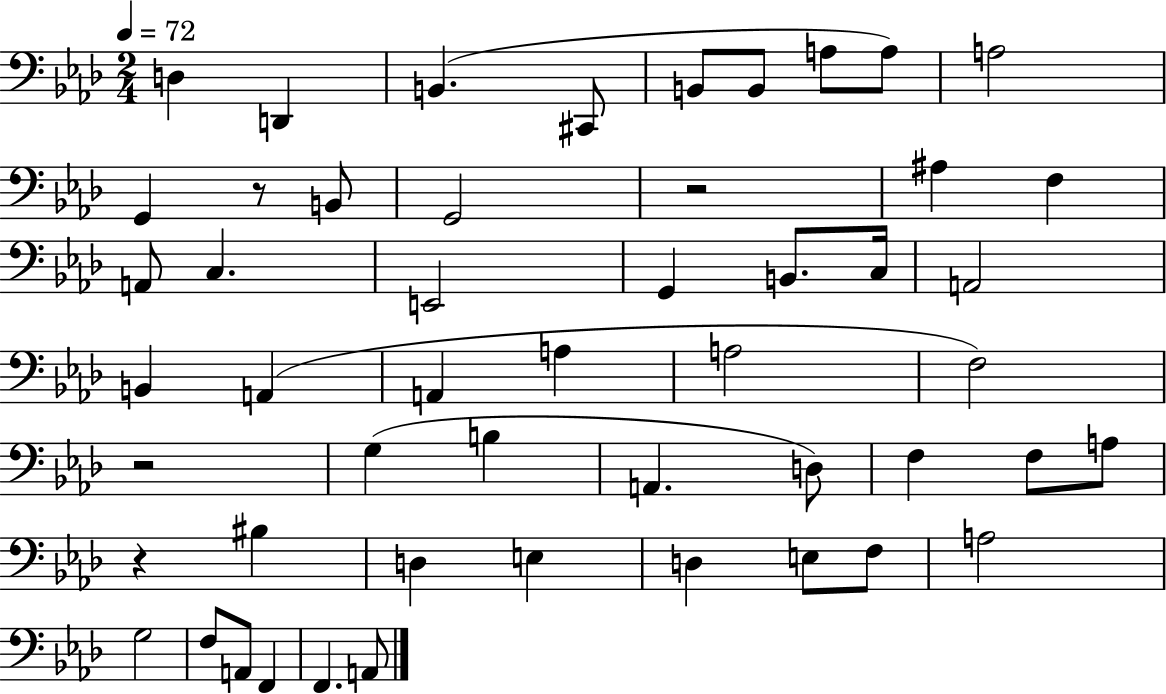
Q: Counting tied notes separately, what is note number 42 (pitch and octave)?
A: G3